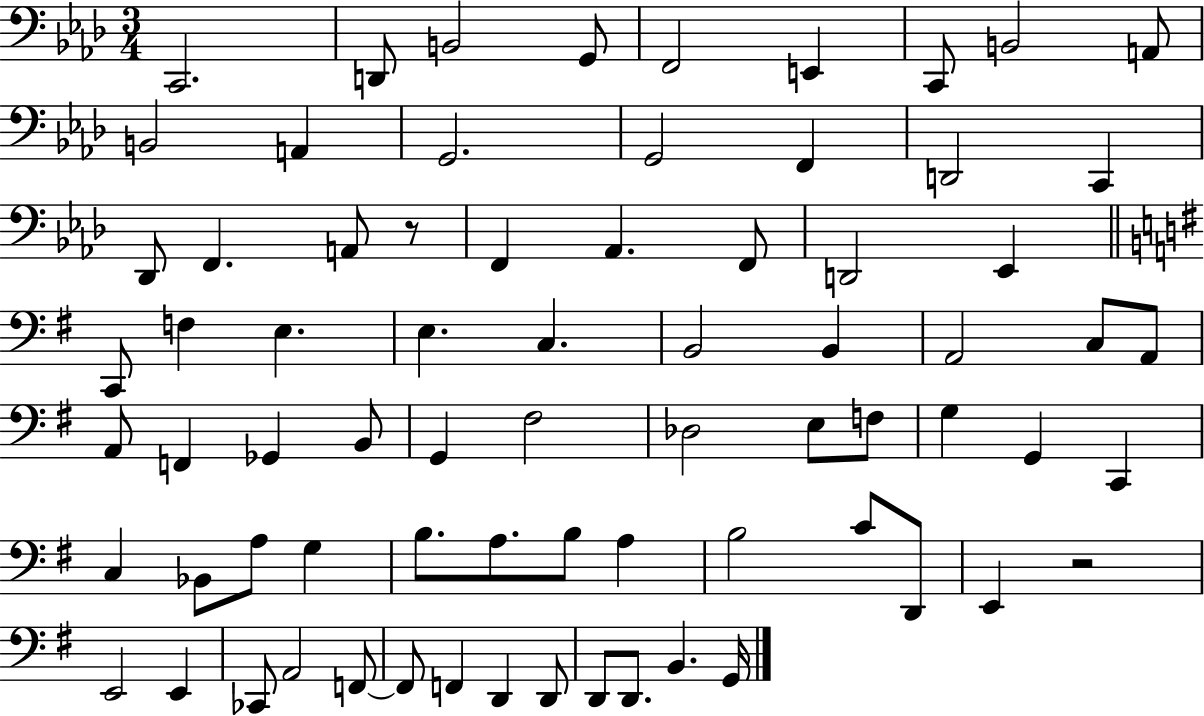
{
  \clef bass
  \numericTimeSignature
  \time 3/4
  \key aes \major
  c,2. | d,8 b,2 g,8 | f,2 e,4 | c,8 b,2 a,8 | \break b,2 a,4 | g,2. | g,2 f,4 | d,2 c,4 | \break des,8 f,4. a,8 r8 | f,4 aes,4. f,8 | d,2 ees,4 | \bar "||" \break \key g \major c,8 f4 e4. | e4. c4. | b,2 b,4 | a,2 c8 a,8 | \break a,8 f,4 ges,4 b,8 | g,4 fis2 | des2 e8 f8 | g4 g,4 c,4 | \break c4 bes,8 a8 g4 | b8. a8. b8 a4 | b2 c'8 d,8 | e,4 r2 | \break e,2 e,4 | ces,8 a,2 f,8~ | f,8 f,4 d,4 d,8 | d,8 d,8. b,4. g,16 | \break \bar "|."
}